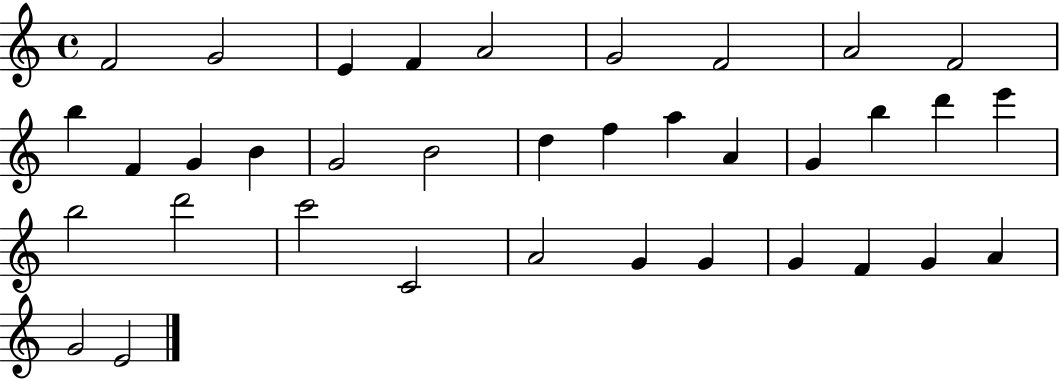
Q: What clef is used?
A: treble